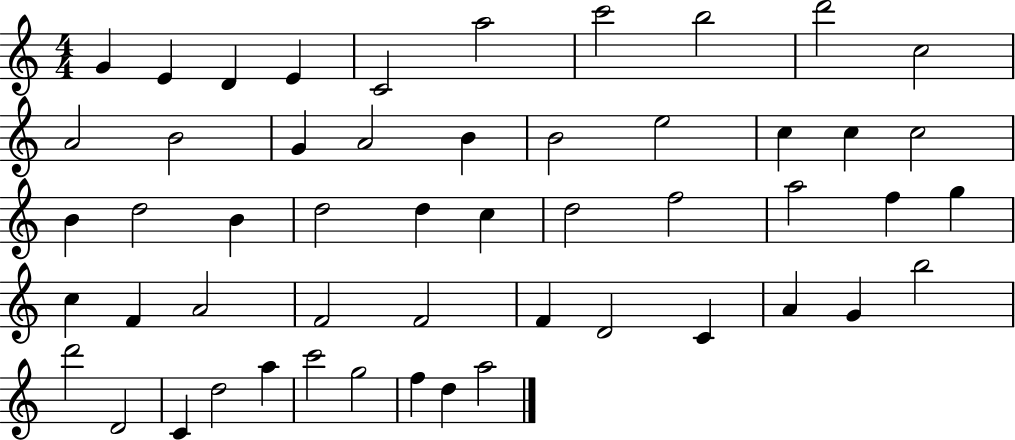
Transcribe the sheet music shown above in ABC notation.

X:1
T:
M:4/4
L:1/8
K:C
G2 E2 D2 E2 | C4 a4 | c'4 b4 | d'4 c4 |
A4 B4 | G2 A4 B2 | B4 e4 | c2 c2 c4 |
B2 d4 B2 | d4 d2 c2 | d4 f4 | a4 f2 g2 |
c2 F2 A4 | F4 F4 | F2 D4 C2 | A2 G2 b4 |
d'4 D4 | C2 d4 a2 | c'4 g4 | f2 d2 a4 |]